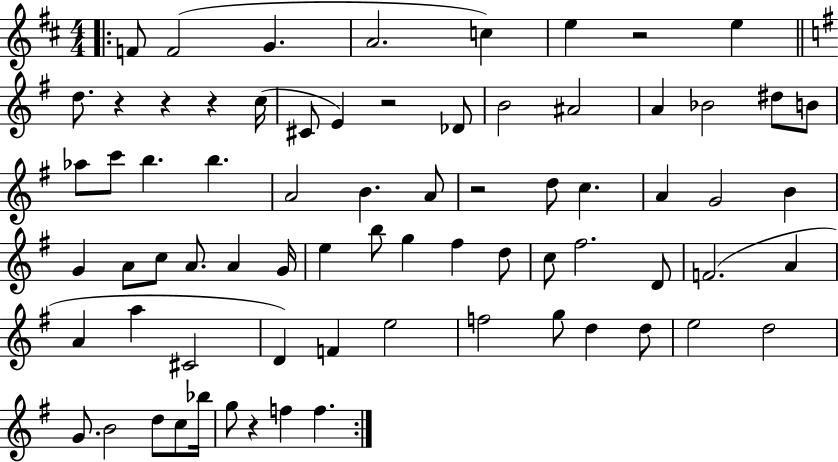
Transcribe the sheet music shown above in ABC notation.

X:1
T:
M:4/4
L:1/8
K:D
|: =F (=F4 G3 | A6 =c2) | e2 z4 e2 ||
K:Em
d3/2 z2 z2 z2 (c/2 | ^C E2) z4 _D | B4 ^A4 | A2 _B4 ^d =B |
_a c' b3 b3 | A4 B3 A | z4 d c3 | A2 G4 B2 |
G2 A c A3/2 A2 G/2 | e2 b g2 f2 d | c f6 D | (=F6 A2 |
A2 a2 ^C4 | D2) =F2 e4 | =f4 g d2 d | e4 d4 |
G3/2 B4 d c _b/2 | g z2 =f2 =f3 :|